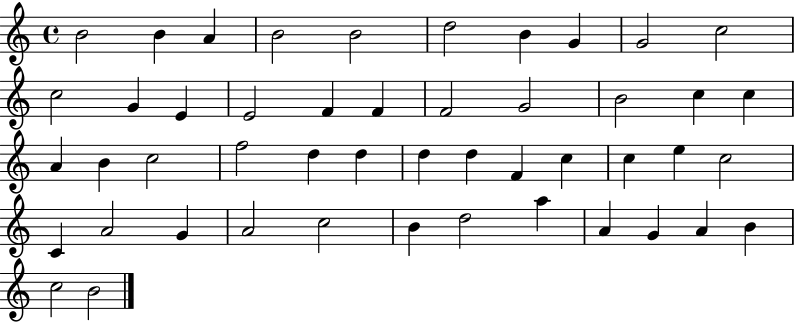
B4/h B4/q A4/q B4/h B4/h D5/h B4/q G4/q G4/h C5/h C5/h G4/q E4/q E4/h F4/q F4/q F4/h G4/h B4/h C5/q C5/q A4/q B4/q C5/h F5/h D5/q D5/q D5/q D5/q F4/q C5/q C5/q E5/q C5/h C4/q A4/h G4/q A4/h C5/h B4/q D5/h A5/q A4/q G4/q A4/q B4/q C5/h B4/h